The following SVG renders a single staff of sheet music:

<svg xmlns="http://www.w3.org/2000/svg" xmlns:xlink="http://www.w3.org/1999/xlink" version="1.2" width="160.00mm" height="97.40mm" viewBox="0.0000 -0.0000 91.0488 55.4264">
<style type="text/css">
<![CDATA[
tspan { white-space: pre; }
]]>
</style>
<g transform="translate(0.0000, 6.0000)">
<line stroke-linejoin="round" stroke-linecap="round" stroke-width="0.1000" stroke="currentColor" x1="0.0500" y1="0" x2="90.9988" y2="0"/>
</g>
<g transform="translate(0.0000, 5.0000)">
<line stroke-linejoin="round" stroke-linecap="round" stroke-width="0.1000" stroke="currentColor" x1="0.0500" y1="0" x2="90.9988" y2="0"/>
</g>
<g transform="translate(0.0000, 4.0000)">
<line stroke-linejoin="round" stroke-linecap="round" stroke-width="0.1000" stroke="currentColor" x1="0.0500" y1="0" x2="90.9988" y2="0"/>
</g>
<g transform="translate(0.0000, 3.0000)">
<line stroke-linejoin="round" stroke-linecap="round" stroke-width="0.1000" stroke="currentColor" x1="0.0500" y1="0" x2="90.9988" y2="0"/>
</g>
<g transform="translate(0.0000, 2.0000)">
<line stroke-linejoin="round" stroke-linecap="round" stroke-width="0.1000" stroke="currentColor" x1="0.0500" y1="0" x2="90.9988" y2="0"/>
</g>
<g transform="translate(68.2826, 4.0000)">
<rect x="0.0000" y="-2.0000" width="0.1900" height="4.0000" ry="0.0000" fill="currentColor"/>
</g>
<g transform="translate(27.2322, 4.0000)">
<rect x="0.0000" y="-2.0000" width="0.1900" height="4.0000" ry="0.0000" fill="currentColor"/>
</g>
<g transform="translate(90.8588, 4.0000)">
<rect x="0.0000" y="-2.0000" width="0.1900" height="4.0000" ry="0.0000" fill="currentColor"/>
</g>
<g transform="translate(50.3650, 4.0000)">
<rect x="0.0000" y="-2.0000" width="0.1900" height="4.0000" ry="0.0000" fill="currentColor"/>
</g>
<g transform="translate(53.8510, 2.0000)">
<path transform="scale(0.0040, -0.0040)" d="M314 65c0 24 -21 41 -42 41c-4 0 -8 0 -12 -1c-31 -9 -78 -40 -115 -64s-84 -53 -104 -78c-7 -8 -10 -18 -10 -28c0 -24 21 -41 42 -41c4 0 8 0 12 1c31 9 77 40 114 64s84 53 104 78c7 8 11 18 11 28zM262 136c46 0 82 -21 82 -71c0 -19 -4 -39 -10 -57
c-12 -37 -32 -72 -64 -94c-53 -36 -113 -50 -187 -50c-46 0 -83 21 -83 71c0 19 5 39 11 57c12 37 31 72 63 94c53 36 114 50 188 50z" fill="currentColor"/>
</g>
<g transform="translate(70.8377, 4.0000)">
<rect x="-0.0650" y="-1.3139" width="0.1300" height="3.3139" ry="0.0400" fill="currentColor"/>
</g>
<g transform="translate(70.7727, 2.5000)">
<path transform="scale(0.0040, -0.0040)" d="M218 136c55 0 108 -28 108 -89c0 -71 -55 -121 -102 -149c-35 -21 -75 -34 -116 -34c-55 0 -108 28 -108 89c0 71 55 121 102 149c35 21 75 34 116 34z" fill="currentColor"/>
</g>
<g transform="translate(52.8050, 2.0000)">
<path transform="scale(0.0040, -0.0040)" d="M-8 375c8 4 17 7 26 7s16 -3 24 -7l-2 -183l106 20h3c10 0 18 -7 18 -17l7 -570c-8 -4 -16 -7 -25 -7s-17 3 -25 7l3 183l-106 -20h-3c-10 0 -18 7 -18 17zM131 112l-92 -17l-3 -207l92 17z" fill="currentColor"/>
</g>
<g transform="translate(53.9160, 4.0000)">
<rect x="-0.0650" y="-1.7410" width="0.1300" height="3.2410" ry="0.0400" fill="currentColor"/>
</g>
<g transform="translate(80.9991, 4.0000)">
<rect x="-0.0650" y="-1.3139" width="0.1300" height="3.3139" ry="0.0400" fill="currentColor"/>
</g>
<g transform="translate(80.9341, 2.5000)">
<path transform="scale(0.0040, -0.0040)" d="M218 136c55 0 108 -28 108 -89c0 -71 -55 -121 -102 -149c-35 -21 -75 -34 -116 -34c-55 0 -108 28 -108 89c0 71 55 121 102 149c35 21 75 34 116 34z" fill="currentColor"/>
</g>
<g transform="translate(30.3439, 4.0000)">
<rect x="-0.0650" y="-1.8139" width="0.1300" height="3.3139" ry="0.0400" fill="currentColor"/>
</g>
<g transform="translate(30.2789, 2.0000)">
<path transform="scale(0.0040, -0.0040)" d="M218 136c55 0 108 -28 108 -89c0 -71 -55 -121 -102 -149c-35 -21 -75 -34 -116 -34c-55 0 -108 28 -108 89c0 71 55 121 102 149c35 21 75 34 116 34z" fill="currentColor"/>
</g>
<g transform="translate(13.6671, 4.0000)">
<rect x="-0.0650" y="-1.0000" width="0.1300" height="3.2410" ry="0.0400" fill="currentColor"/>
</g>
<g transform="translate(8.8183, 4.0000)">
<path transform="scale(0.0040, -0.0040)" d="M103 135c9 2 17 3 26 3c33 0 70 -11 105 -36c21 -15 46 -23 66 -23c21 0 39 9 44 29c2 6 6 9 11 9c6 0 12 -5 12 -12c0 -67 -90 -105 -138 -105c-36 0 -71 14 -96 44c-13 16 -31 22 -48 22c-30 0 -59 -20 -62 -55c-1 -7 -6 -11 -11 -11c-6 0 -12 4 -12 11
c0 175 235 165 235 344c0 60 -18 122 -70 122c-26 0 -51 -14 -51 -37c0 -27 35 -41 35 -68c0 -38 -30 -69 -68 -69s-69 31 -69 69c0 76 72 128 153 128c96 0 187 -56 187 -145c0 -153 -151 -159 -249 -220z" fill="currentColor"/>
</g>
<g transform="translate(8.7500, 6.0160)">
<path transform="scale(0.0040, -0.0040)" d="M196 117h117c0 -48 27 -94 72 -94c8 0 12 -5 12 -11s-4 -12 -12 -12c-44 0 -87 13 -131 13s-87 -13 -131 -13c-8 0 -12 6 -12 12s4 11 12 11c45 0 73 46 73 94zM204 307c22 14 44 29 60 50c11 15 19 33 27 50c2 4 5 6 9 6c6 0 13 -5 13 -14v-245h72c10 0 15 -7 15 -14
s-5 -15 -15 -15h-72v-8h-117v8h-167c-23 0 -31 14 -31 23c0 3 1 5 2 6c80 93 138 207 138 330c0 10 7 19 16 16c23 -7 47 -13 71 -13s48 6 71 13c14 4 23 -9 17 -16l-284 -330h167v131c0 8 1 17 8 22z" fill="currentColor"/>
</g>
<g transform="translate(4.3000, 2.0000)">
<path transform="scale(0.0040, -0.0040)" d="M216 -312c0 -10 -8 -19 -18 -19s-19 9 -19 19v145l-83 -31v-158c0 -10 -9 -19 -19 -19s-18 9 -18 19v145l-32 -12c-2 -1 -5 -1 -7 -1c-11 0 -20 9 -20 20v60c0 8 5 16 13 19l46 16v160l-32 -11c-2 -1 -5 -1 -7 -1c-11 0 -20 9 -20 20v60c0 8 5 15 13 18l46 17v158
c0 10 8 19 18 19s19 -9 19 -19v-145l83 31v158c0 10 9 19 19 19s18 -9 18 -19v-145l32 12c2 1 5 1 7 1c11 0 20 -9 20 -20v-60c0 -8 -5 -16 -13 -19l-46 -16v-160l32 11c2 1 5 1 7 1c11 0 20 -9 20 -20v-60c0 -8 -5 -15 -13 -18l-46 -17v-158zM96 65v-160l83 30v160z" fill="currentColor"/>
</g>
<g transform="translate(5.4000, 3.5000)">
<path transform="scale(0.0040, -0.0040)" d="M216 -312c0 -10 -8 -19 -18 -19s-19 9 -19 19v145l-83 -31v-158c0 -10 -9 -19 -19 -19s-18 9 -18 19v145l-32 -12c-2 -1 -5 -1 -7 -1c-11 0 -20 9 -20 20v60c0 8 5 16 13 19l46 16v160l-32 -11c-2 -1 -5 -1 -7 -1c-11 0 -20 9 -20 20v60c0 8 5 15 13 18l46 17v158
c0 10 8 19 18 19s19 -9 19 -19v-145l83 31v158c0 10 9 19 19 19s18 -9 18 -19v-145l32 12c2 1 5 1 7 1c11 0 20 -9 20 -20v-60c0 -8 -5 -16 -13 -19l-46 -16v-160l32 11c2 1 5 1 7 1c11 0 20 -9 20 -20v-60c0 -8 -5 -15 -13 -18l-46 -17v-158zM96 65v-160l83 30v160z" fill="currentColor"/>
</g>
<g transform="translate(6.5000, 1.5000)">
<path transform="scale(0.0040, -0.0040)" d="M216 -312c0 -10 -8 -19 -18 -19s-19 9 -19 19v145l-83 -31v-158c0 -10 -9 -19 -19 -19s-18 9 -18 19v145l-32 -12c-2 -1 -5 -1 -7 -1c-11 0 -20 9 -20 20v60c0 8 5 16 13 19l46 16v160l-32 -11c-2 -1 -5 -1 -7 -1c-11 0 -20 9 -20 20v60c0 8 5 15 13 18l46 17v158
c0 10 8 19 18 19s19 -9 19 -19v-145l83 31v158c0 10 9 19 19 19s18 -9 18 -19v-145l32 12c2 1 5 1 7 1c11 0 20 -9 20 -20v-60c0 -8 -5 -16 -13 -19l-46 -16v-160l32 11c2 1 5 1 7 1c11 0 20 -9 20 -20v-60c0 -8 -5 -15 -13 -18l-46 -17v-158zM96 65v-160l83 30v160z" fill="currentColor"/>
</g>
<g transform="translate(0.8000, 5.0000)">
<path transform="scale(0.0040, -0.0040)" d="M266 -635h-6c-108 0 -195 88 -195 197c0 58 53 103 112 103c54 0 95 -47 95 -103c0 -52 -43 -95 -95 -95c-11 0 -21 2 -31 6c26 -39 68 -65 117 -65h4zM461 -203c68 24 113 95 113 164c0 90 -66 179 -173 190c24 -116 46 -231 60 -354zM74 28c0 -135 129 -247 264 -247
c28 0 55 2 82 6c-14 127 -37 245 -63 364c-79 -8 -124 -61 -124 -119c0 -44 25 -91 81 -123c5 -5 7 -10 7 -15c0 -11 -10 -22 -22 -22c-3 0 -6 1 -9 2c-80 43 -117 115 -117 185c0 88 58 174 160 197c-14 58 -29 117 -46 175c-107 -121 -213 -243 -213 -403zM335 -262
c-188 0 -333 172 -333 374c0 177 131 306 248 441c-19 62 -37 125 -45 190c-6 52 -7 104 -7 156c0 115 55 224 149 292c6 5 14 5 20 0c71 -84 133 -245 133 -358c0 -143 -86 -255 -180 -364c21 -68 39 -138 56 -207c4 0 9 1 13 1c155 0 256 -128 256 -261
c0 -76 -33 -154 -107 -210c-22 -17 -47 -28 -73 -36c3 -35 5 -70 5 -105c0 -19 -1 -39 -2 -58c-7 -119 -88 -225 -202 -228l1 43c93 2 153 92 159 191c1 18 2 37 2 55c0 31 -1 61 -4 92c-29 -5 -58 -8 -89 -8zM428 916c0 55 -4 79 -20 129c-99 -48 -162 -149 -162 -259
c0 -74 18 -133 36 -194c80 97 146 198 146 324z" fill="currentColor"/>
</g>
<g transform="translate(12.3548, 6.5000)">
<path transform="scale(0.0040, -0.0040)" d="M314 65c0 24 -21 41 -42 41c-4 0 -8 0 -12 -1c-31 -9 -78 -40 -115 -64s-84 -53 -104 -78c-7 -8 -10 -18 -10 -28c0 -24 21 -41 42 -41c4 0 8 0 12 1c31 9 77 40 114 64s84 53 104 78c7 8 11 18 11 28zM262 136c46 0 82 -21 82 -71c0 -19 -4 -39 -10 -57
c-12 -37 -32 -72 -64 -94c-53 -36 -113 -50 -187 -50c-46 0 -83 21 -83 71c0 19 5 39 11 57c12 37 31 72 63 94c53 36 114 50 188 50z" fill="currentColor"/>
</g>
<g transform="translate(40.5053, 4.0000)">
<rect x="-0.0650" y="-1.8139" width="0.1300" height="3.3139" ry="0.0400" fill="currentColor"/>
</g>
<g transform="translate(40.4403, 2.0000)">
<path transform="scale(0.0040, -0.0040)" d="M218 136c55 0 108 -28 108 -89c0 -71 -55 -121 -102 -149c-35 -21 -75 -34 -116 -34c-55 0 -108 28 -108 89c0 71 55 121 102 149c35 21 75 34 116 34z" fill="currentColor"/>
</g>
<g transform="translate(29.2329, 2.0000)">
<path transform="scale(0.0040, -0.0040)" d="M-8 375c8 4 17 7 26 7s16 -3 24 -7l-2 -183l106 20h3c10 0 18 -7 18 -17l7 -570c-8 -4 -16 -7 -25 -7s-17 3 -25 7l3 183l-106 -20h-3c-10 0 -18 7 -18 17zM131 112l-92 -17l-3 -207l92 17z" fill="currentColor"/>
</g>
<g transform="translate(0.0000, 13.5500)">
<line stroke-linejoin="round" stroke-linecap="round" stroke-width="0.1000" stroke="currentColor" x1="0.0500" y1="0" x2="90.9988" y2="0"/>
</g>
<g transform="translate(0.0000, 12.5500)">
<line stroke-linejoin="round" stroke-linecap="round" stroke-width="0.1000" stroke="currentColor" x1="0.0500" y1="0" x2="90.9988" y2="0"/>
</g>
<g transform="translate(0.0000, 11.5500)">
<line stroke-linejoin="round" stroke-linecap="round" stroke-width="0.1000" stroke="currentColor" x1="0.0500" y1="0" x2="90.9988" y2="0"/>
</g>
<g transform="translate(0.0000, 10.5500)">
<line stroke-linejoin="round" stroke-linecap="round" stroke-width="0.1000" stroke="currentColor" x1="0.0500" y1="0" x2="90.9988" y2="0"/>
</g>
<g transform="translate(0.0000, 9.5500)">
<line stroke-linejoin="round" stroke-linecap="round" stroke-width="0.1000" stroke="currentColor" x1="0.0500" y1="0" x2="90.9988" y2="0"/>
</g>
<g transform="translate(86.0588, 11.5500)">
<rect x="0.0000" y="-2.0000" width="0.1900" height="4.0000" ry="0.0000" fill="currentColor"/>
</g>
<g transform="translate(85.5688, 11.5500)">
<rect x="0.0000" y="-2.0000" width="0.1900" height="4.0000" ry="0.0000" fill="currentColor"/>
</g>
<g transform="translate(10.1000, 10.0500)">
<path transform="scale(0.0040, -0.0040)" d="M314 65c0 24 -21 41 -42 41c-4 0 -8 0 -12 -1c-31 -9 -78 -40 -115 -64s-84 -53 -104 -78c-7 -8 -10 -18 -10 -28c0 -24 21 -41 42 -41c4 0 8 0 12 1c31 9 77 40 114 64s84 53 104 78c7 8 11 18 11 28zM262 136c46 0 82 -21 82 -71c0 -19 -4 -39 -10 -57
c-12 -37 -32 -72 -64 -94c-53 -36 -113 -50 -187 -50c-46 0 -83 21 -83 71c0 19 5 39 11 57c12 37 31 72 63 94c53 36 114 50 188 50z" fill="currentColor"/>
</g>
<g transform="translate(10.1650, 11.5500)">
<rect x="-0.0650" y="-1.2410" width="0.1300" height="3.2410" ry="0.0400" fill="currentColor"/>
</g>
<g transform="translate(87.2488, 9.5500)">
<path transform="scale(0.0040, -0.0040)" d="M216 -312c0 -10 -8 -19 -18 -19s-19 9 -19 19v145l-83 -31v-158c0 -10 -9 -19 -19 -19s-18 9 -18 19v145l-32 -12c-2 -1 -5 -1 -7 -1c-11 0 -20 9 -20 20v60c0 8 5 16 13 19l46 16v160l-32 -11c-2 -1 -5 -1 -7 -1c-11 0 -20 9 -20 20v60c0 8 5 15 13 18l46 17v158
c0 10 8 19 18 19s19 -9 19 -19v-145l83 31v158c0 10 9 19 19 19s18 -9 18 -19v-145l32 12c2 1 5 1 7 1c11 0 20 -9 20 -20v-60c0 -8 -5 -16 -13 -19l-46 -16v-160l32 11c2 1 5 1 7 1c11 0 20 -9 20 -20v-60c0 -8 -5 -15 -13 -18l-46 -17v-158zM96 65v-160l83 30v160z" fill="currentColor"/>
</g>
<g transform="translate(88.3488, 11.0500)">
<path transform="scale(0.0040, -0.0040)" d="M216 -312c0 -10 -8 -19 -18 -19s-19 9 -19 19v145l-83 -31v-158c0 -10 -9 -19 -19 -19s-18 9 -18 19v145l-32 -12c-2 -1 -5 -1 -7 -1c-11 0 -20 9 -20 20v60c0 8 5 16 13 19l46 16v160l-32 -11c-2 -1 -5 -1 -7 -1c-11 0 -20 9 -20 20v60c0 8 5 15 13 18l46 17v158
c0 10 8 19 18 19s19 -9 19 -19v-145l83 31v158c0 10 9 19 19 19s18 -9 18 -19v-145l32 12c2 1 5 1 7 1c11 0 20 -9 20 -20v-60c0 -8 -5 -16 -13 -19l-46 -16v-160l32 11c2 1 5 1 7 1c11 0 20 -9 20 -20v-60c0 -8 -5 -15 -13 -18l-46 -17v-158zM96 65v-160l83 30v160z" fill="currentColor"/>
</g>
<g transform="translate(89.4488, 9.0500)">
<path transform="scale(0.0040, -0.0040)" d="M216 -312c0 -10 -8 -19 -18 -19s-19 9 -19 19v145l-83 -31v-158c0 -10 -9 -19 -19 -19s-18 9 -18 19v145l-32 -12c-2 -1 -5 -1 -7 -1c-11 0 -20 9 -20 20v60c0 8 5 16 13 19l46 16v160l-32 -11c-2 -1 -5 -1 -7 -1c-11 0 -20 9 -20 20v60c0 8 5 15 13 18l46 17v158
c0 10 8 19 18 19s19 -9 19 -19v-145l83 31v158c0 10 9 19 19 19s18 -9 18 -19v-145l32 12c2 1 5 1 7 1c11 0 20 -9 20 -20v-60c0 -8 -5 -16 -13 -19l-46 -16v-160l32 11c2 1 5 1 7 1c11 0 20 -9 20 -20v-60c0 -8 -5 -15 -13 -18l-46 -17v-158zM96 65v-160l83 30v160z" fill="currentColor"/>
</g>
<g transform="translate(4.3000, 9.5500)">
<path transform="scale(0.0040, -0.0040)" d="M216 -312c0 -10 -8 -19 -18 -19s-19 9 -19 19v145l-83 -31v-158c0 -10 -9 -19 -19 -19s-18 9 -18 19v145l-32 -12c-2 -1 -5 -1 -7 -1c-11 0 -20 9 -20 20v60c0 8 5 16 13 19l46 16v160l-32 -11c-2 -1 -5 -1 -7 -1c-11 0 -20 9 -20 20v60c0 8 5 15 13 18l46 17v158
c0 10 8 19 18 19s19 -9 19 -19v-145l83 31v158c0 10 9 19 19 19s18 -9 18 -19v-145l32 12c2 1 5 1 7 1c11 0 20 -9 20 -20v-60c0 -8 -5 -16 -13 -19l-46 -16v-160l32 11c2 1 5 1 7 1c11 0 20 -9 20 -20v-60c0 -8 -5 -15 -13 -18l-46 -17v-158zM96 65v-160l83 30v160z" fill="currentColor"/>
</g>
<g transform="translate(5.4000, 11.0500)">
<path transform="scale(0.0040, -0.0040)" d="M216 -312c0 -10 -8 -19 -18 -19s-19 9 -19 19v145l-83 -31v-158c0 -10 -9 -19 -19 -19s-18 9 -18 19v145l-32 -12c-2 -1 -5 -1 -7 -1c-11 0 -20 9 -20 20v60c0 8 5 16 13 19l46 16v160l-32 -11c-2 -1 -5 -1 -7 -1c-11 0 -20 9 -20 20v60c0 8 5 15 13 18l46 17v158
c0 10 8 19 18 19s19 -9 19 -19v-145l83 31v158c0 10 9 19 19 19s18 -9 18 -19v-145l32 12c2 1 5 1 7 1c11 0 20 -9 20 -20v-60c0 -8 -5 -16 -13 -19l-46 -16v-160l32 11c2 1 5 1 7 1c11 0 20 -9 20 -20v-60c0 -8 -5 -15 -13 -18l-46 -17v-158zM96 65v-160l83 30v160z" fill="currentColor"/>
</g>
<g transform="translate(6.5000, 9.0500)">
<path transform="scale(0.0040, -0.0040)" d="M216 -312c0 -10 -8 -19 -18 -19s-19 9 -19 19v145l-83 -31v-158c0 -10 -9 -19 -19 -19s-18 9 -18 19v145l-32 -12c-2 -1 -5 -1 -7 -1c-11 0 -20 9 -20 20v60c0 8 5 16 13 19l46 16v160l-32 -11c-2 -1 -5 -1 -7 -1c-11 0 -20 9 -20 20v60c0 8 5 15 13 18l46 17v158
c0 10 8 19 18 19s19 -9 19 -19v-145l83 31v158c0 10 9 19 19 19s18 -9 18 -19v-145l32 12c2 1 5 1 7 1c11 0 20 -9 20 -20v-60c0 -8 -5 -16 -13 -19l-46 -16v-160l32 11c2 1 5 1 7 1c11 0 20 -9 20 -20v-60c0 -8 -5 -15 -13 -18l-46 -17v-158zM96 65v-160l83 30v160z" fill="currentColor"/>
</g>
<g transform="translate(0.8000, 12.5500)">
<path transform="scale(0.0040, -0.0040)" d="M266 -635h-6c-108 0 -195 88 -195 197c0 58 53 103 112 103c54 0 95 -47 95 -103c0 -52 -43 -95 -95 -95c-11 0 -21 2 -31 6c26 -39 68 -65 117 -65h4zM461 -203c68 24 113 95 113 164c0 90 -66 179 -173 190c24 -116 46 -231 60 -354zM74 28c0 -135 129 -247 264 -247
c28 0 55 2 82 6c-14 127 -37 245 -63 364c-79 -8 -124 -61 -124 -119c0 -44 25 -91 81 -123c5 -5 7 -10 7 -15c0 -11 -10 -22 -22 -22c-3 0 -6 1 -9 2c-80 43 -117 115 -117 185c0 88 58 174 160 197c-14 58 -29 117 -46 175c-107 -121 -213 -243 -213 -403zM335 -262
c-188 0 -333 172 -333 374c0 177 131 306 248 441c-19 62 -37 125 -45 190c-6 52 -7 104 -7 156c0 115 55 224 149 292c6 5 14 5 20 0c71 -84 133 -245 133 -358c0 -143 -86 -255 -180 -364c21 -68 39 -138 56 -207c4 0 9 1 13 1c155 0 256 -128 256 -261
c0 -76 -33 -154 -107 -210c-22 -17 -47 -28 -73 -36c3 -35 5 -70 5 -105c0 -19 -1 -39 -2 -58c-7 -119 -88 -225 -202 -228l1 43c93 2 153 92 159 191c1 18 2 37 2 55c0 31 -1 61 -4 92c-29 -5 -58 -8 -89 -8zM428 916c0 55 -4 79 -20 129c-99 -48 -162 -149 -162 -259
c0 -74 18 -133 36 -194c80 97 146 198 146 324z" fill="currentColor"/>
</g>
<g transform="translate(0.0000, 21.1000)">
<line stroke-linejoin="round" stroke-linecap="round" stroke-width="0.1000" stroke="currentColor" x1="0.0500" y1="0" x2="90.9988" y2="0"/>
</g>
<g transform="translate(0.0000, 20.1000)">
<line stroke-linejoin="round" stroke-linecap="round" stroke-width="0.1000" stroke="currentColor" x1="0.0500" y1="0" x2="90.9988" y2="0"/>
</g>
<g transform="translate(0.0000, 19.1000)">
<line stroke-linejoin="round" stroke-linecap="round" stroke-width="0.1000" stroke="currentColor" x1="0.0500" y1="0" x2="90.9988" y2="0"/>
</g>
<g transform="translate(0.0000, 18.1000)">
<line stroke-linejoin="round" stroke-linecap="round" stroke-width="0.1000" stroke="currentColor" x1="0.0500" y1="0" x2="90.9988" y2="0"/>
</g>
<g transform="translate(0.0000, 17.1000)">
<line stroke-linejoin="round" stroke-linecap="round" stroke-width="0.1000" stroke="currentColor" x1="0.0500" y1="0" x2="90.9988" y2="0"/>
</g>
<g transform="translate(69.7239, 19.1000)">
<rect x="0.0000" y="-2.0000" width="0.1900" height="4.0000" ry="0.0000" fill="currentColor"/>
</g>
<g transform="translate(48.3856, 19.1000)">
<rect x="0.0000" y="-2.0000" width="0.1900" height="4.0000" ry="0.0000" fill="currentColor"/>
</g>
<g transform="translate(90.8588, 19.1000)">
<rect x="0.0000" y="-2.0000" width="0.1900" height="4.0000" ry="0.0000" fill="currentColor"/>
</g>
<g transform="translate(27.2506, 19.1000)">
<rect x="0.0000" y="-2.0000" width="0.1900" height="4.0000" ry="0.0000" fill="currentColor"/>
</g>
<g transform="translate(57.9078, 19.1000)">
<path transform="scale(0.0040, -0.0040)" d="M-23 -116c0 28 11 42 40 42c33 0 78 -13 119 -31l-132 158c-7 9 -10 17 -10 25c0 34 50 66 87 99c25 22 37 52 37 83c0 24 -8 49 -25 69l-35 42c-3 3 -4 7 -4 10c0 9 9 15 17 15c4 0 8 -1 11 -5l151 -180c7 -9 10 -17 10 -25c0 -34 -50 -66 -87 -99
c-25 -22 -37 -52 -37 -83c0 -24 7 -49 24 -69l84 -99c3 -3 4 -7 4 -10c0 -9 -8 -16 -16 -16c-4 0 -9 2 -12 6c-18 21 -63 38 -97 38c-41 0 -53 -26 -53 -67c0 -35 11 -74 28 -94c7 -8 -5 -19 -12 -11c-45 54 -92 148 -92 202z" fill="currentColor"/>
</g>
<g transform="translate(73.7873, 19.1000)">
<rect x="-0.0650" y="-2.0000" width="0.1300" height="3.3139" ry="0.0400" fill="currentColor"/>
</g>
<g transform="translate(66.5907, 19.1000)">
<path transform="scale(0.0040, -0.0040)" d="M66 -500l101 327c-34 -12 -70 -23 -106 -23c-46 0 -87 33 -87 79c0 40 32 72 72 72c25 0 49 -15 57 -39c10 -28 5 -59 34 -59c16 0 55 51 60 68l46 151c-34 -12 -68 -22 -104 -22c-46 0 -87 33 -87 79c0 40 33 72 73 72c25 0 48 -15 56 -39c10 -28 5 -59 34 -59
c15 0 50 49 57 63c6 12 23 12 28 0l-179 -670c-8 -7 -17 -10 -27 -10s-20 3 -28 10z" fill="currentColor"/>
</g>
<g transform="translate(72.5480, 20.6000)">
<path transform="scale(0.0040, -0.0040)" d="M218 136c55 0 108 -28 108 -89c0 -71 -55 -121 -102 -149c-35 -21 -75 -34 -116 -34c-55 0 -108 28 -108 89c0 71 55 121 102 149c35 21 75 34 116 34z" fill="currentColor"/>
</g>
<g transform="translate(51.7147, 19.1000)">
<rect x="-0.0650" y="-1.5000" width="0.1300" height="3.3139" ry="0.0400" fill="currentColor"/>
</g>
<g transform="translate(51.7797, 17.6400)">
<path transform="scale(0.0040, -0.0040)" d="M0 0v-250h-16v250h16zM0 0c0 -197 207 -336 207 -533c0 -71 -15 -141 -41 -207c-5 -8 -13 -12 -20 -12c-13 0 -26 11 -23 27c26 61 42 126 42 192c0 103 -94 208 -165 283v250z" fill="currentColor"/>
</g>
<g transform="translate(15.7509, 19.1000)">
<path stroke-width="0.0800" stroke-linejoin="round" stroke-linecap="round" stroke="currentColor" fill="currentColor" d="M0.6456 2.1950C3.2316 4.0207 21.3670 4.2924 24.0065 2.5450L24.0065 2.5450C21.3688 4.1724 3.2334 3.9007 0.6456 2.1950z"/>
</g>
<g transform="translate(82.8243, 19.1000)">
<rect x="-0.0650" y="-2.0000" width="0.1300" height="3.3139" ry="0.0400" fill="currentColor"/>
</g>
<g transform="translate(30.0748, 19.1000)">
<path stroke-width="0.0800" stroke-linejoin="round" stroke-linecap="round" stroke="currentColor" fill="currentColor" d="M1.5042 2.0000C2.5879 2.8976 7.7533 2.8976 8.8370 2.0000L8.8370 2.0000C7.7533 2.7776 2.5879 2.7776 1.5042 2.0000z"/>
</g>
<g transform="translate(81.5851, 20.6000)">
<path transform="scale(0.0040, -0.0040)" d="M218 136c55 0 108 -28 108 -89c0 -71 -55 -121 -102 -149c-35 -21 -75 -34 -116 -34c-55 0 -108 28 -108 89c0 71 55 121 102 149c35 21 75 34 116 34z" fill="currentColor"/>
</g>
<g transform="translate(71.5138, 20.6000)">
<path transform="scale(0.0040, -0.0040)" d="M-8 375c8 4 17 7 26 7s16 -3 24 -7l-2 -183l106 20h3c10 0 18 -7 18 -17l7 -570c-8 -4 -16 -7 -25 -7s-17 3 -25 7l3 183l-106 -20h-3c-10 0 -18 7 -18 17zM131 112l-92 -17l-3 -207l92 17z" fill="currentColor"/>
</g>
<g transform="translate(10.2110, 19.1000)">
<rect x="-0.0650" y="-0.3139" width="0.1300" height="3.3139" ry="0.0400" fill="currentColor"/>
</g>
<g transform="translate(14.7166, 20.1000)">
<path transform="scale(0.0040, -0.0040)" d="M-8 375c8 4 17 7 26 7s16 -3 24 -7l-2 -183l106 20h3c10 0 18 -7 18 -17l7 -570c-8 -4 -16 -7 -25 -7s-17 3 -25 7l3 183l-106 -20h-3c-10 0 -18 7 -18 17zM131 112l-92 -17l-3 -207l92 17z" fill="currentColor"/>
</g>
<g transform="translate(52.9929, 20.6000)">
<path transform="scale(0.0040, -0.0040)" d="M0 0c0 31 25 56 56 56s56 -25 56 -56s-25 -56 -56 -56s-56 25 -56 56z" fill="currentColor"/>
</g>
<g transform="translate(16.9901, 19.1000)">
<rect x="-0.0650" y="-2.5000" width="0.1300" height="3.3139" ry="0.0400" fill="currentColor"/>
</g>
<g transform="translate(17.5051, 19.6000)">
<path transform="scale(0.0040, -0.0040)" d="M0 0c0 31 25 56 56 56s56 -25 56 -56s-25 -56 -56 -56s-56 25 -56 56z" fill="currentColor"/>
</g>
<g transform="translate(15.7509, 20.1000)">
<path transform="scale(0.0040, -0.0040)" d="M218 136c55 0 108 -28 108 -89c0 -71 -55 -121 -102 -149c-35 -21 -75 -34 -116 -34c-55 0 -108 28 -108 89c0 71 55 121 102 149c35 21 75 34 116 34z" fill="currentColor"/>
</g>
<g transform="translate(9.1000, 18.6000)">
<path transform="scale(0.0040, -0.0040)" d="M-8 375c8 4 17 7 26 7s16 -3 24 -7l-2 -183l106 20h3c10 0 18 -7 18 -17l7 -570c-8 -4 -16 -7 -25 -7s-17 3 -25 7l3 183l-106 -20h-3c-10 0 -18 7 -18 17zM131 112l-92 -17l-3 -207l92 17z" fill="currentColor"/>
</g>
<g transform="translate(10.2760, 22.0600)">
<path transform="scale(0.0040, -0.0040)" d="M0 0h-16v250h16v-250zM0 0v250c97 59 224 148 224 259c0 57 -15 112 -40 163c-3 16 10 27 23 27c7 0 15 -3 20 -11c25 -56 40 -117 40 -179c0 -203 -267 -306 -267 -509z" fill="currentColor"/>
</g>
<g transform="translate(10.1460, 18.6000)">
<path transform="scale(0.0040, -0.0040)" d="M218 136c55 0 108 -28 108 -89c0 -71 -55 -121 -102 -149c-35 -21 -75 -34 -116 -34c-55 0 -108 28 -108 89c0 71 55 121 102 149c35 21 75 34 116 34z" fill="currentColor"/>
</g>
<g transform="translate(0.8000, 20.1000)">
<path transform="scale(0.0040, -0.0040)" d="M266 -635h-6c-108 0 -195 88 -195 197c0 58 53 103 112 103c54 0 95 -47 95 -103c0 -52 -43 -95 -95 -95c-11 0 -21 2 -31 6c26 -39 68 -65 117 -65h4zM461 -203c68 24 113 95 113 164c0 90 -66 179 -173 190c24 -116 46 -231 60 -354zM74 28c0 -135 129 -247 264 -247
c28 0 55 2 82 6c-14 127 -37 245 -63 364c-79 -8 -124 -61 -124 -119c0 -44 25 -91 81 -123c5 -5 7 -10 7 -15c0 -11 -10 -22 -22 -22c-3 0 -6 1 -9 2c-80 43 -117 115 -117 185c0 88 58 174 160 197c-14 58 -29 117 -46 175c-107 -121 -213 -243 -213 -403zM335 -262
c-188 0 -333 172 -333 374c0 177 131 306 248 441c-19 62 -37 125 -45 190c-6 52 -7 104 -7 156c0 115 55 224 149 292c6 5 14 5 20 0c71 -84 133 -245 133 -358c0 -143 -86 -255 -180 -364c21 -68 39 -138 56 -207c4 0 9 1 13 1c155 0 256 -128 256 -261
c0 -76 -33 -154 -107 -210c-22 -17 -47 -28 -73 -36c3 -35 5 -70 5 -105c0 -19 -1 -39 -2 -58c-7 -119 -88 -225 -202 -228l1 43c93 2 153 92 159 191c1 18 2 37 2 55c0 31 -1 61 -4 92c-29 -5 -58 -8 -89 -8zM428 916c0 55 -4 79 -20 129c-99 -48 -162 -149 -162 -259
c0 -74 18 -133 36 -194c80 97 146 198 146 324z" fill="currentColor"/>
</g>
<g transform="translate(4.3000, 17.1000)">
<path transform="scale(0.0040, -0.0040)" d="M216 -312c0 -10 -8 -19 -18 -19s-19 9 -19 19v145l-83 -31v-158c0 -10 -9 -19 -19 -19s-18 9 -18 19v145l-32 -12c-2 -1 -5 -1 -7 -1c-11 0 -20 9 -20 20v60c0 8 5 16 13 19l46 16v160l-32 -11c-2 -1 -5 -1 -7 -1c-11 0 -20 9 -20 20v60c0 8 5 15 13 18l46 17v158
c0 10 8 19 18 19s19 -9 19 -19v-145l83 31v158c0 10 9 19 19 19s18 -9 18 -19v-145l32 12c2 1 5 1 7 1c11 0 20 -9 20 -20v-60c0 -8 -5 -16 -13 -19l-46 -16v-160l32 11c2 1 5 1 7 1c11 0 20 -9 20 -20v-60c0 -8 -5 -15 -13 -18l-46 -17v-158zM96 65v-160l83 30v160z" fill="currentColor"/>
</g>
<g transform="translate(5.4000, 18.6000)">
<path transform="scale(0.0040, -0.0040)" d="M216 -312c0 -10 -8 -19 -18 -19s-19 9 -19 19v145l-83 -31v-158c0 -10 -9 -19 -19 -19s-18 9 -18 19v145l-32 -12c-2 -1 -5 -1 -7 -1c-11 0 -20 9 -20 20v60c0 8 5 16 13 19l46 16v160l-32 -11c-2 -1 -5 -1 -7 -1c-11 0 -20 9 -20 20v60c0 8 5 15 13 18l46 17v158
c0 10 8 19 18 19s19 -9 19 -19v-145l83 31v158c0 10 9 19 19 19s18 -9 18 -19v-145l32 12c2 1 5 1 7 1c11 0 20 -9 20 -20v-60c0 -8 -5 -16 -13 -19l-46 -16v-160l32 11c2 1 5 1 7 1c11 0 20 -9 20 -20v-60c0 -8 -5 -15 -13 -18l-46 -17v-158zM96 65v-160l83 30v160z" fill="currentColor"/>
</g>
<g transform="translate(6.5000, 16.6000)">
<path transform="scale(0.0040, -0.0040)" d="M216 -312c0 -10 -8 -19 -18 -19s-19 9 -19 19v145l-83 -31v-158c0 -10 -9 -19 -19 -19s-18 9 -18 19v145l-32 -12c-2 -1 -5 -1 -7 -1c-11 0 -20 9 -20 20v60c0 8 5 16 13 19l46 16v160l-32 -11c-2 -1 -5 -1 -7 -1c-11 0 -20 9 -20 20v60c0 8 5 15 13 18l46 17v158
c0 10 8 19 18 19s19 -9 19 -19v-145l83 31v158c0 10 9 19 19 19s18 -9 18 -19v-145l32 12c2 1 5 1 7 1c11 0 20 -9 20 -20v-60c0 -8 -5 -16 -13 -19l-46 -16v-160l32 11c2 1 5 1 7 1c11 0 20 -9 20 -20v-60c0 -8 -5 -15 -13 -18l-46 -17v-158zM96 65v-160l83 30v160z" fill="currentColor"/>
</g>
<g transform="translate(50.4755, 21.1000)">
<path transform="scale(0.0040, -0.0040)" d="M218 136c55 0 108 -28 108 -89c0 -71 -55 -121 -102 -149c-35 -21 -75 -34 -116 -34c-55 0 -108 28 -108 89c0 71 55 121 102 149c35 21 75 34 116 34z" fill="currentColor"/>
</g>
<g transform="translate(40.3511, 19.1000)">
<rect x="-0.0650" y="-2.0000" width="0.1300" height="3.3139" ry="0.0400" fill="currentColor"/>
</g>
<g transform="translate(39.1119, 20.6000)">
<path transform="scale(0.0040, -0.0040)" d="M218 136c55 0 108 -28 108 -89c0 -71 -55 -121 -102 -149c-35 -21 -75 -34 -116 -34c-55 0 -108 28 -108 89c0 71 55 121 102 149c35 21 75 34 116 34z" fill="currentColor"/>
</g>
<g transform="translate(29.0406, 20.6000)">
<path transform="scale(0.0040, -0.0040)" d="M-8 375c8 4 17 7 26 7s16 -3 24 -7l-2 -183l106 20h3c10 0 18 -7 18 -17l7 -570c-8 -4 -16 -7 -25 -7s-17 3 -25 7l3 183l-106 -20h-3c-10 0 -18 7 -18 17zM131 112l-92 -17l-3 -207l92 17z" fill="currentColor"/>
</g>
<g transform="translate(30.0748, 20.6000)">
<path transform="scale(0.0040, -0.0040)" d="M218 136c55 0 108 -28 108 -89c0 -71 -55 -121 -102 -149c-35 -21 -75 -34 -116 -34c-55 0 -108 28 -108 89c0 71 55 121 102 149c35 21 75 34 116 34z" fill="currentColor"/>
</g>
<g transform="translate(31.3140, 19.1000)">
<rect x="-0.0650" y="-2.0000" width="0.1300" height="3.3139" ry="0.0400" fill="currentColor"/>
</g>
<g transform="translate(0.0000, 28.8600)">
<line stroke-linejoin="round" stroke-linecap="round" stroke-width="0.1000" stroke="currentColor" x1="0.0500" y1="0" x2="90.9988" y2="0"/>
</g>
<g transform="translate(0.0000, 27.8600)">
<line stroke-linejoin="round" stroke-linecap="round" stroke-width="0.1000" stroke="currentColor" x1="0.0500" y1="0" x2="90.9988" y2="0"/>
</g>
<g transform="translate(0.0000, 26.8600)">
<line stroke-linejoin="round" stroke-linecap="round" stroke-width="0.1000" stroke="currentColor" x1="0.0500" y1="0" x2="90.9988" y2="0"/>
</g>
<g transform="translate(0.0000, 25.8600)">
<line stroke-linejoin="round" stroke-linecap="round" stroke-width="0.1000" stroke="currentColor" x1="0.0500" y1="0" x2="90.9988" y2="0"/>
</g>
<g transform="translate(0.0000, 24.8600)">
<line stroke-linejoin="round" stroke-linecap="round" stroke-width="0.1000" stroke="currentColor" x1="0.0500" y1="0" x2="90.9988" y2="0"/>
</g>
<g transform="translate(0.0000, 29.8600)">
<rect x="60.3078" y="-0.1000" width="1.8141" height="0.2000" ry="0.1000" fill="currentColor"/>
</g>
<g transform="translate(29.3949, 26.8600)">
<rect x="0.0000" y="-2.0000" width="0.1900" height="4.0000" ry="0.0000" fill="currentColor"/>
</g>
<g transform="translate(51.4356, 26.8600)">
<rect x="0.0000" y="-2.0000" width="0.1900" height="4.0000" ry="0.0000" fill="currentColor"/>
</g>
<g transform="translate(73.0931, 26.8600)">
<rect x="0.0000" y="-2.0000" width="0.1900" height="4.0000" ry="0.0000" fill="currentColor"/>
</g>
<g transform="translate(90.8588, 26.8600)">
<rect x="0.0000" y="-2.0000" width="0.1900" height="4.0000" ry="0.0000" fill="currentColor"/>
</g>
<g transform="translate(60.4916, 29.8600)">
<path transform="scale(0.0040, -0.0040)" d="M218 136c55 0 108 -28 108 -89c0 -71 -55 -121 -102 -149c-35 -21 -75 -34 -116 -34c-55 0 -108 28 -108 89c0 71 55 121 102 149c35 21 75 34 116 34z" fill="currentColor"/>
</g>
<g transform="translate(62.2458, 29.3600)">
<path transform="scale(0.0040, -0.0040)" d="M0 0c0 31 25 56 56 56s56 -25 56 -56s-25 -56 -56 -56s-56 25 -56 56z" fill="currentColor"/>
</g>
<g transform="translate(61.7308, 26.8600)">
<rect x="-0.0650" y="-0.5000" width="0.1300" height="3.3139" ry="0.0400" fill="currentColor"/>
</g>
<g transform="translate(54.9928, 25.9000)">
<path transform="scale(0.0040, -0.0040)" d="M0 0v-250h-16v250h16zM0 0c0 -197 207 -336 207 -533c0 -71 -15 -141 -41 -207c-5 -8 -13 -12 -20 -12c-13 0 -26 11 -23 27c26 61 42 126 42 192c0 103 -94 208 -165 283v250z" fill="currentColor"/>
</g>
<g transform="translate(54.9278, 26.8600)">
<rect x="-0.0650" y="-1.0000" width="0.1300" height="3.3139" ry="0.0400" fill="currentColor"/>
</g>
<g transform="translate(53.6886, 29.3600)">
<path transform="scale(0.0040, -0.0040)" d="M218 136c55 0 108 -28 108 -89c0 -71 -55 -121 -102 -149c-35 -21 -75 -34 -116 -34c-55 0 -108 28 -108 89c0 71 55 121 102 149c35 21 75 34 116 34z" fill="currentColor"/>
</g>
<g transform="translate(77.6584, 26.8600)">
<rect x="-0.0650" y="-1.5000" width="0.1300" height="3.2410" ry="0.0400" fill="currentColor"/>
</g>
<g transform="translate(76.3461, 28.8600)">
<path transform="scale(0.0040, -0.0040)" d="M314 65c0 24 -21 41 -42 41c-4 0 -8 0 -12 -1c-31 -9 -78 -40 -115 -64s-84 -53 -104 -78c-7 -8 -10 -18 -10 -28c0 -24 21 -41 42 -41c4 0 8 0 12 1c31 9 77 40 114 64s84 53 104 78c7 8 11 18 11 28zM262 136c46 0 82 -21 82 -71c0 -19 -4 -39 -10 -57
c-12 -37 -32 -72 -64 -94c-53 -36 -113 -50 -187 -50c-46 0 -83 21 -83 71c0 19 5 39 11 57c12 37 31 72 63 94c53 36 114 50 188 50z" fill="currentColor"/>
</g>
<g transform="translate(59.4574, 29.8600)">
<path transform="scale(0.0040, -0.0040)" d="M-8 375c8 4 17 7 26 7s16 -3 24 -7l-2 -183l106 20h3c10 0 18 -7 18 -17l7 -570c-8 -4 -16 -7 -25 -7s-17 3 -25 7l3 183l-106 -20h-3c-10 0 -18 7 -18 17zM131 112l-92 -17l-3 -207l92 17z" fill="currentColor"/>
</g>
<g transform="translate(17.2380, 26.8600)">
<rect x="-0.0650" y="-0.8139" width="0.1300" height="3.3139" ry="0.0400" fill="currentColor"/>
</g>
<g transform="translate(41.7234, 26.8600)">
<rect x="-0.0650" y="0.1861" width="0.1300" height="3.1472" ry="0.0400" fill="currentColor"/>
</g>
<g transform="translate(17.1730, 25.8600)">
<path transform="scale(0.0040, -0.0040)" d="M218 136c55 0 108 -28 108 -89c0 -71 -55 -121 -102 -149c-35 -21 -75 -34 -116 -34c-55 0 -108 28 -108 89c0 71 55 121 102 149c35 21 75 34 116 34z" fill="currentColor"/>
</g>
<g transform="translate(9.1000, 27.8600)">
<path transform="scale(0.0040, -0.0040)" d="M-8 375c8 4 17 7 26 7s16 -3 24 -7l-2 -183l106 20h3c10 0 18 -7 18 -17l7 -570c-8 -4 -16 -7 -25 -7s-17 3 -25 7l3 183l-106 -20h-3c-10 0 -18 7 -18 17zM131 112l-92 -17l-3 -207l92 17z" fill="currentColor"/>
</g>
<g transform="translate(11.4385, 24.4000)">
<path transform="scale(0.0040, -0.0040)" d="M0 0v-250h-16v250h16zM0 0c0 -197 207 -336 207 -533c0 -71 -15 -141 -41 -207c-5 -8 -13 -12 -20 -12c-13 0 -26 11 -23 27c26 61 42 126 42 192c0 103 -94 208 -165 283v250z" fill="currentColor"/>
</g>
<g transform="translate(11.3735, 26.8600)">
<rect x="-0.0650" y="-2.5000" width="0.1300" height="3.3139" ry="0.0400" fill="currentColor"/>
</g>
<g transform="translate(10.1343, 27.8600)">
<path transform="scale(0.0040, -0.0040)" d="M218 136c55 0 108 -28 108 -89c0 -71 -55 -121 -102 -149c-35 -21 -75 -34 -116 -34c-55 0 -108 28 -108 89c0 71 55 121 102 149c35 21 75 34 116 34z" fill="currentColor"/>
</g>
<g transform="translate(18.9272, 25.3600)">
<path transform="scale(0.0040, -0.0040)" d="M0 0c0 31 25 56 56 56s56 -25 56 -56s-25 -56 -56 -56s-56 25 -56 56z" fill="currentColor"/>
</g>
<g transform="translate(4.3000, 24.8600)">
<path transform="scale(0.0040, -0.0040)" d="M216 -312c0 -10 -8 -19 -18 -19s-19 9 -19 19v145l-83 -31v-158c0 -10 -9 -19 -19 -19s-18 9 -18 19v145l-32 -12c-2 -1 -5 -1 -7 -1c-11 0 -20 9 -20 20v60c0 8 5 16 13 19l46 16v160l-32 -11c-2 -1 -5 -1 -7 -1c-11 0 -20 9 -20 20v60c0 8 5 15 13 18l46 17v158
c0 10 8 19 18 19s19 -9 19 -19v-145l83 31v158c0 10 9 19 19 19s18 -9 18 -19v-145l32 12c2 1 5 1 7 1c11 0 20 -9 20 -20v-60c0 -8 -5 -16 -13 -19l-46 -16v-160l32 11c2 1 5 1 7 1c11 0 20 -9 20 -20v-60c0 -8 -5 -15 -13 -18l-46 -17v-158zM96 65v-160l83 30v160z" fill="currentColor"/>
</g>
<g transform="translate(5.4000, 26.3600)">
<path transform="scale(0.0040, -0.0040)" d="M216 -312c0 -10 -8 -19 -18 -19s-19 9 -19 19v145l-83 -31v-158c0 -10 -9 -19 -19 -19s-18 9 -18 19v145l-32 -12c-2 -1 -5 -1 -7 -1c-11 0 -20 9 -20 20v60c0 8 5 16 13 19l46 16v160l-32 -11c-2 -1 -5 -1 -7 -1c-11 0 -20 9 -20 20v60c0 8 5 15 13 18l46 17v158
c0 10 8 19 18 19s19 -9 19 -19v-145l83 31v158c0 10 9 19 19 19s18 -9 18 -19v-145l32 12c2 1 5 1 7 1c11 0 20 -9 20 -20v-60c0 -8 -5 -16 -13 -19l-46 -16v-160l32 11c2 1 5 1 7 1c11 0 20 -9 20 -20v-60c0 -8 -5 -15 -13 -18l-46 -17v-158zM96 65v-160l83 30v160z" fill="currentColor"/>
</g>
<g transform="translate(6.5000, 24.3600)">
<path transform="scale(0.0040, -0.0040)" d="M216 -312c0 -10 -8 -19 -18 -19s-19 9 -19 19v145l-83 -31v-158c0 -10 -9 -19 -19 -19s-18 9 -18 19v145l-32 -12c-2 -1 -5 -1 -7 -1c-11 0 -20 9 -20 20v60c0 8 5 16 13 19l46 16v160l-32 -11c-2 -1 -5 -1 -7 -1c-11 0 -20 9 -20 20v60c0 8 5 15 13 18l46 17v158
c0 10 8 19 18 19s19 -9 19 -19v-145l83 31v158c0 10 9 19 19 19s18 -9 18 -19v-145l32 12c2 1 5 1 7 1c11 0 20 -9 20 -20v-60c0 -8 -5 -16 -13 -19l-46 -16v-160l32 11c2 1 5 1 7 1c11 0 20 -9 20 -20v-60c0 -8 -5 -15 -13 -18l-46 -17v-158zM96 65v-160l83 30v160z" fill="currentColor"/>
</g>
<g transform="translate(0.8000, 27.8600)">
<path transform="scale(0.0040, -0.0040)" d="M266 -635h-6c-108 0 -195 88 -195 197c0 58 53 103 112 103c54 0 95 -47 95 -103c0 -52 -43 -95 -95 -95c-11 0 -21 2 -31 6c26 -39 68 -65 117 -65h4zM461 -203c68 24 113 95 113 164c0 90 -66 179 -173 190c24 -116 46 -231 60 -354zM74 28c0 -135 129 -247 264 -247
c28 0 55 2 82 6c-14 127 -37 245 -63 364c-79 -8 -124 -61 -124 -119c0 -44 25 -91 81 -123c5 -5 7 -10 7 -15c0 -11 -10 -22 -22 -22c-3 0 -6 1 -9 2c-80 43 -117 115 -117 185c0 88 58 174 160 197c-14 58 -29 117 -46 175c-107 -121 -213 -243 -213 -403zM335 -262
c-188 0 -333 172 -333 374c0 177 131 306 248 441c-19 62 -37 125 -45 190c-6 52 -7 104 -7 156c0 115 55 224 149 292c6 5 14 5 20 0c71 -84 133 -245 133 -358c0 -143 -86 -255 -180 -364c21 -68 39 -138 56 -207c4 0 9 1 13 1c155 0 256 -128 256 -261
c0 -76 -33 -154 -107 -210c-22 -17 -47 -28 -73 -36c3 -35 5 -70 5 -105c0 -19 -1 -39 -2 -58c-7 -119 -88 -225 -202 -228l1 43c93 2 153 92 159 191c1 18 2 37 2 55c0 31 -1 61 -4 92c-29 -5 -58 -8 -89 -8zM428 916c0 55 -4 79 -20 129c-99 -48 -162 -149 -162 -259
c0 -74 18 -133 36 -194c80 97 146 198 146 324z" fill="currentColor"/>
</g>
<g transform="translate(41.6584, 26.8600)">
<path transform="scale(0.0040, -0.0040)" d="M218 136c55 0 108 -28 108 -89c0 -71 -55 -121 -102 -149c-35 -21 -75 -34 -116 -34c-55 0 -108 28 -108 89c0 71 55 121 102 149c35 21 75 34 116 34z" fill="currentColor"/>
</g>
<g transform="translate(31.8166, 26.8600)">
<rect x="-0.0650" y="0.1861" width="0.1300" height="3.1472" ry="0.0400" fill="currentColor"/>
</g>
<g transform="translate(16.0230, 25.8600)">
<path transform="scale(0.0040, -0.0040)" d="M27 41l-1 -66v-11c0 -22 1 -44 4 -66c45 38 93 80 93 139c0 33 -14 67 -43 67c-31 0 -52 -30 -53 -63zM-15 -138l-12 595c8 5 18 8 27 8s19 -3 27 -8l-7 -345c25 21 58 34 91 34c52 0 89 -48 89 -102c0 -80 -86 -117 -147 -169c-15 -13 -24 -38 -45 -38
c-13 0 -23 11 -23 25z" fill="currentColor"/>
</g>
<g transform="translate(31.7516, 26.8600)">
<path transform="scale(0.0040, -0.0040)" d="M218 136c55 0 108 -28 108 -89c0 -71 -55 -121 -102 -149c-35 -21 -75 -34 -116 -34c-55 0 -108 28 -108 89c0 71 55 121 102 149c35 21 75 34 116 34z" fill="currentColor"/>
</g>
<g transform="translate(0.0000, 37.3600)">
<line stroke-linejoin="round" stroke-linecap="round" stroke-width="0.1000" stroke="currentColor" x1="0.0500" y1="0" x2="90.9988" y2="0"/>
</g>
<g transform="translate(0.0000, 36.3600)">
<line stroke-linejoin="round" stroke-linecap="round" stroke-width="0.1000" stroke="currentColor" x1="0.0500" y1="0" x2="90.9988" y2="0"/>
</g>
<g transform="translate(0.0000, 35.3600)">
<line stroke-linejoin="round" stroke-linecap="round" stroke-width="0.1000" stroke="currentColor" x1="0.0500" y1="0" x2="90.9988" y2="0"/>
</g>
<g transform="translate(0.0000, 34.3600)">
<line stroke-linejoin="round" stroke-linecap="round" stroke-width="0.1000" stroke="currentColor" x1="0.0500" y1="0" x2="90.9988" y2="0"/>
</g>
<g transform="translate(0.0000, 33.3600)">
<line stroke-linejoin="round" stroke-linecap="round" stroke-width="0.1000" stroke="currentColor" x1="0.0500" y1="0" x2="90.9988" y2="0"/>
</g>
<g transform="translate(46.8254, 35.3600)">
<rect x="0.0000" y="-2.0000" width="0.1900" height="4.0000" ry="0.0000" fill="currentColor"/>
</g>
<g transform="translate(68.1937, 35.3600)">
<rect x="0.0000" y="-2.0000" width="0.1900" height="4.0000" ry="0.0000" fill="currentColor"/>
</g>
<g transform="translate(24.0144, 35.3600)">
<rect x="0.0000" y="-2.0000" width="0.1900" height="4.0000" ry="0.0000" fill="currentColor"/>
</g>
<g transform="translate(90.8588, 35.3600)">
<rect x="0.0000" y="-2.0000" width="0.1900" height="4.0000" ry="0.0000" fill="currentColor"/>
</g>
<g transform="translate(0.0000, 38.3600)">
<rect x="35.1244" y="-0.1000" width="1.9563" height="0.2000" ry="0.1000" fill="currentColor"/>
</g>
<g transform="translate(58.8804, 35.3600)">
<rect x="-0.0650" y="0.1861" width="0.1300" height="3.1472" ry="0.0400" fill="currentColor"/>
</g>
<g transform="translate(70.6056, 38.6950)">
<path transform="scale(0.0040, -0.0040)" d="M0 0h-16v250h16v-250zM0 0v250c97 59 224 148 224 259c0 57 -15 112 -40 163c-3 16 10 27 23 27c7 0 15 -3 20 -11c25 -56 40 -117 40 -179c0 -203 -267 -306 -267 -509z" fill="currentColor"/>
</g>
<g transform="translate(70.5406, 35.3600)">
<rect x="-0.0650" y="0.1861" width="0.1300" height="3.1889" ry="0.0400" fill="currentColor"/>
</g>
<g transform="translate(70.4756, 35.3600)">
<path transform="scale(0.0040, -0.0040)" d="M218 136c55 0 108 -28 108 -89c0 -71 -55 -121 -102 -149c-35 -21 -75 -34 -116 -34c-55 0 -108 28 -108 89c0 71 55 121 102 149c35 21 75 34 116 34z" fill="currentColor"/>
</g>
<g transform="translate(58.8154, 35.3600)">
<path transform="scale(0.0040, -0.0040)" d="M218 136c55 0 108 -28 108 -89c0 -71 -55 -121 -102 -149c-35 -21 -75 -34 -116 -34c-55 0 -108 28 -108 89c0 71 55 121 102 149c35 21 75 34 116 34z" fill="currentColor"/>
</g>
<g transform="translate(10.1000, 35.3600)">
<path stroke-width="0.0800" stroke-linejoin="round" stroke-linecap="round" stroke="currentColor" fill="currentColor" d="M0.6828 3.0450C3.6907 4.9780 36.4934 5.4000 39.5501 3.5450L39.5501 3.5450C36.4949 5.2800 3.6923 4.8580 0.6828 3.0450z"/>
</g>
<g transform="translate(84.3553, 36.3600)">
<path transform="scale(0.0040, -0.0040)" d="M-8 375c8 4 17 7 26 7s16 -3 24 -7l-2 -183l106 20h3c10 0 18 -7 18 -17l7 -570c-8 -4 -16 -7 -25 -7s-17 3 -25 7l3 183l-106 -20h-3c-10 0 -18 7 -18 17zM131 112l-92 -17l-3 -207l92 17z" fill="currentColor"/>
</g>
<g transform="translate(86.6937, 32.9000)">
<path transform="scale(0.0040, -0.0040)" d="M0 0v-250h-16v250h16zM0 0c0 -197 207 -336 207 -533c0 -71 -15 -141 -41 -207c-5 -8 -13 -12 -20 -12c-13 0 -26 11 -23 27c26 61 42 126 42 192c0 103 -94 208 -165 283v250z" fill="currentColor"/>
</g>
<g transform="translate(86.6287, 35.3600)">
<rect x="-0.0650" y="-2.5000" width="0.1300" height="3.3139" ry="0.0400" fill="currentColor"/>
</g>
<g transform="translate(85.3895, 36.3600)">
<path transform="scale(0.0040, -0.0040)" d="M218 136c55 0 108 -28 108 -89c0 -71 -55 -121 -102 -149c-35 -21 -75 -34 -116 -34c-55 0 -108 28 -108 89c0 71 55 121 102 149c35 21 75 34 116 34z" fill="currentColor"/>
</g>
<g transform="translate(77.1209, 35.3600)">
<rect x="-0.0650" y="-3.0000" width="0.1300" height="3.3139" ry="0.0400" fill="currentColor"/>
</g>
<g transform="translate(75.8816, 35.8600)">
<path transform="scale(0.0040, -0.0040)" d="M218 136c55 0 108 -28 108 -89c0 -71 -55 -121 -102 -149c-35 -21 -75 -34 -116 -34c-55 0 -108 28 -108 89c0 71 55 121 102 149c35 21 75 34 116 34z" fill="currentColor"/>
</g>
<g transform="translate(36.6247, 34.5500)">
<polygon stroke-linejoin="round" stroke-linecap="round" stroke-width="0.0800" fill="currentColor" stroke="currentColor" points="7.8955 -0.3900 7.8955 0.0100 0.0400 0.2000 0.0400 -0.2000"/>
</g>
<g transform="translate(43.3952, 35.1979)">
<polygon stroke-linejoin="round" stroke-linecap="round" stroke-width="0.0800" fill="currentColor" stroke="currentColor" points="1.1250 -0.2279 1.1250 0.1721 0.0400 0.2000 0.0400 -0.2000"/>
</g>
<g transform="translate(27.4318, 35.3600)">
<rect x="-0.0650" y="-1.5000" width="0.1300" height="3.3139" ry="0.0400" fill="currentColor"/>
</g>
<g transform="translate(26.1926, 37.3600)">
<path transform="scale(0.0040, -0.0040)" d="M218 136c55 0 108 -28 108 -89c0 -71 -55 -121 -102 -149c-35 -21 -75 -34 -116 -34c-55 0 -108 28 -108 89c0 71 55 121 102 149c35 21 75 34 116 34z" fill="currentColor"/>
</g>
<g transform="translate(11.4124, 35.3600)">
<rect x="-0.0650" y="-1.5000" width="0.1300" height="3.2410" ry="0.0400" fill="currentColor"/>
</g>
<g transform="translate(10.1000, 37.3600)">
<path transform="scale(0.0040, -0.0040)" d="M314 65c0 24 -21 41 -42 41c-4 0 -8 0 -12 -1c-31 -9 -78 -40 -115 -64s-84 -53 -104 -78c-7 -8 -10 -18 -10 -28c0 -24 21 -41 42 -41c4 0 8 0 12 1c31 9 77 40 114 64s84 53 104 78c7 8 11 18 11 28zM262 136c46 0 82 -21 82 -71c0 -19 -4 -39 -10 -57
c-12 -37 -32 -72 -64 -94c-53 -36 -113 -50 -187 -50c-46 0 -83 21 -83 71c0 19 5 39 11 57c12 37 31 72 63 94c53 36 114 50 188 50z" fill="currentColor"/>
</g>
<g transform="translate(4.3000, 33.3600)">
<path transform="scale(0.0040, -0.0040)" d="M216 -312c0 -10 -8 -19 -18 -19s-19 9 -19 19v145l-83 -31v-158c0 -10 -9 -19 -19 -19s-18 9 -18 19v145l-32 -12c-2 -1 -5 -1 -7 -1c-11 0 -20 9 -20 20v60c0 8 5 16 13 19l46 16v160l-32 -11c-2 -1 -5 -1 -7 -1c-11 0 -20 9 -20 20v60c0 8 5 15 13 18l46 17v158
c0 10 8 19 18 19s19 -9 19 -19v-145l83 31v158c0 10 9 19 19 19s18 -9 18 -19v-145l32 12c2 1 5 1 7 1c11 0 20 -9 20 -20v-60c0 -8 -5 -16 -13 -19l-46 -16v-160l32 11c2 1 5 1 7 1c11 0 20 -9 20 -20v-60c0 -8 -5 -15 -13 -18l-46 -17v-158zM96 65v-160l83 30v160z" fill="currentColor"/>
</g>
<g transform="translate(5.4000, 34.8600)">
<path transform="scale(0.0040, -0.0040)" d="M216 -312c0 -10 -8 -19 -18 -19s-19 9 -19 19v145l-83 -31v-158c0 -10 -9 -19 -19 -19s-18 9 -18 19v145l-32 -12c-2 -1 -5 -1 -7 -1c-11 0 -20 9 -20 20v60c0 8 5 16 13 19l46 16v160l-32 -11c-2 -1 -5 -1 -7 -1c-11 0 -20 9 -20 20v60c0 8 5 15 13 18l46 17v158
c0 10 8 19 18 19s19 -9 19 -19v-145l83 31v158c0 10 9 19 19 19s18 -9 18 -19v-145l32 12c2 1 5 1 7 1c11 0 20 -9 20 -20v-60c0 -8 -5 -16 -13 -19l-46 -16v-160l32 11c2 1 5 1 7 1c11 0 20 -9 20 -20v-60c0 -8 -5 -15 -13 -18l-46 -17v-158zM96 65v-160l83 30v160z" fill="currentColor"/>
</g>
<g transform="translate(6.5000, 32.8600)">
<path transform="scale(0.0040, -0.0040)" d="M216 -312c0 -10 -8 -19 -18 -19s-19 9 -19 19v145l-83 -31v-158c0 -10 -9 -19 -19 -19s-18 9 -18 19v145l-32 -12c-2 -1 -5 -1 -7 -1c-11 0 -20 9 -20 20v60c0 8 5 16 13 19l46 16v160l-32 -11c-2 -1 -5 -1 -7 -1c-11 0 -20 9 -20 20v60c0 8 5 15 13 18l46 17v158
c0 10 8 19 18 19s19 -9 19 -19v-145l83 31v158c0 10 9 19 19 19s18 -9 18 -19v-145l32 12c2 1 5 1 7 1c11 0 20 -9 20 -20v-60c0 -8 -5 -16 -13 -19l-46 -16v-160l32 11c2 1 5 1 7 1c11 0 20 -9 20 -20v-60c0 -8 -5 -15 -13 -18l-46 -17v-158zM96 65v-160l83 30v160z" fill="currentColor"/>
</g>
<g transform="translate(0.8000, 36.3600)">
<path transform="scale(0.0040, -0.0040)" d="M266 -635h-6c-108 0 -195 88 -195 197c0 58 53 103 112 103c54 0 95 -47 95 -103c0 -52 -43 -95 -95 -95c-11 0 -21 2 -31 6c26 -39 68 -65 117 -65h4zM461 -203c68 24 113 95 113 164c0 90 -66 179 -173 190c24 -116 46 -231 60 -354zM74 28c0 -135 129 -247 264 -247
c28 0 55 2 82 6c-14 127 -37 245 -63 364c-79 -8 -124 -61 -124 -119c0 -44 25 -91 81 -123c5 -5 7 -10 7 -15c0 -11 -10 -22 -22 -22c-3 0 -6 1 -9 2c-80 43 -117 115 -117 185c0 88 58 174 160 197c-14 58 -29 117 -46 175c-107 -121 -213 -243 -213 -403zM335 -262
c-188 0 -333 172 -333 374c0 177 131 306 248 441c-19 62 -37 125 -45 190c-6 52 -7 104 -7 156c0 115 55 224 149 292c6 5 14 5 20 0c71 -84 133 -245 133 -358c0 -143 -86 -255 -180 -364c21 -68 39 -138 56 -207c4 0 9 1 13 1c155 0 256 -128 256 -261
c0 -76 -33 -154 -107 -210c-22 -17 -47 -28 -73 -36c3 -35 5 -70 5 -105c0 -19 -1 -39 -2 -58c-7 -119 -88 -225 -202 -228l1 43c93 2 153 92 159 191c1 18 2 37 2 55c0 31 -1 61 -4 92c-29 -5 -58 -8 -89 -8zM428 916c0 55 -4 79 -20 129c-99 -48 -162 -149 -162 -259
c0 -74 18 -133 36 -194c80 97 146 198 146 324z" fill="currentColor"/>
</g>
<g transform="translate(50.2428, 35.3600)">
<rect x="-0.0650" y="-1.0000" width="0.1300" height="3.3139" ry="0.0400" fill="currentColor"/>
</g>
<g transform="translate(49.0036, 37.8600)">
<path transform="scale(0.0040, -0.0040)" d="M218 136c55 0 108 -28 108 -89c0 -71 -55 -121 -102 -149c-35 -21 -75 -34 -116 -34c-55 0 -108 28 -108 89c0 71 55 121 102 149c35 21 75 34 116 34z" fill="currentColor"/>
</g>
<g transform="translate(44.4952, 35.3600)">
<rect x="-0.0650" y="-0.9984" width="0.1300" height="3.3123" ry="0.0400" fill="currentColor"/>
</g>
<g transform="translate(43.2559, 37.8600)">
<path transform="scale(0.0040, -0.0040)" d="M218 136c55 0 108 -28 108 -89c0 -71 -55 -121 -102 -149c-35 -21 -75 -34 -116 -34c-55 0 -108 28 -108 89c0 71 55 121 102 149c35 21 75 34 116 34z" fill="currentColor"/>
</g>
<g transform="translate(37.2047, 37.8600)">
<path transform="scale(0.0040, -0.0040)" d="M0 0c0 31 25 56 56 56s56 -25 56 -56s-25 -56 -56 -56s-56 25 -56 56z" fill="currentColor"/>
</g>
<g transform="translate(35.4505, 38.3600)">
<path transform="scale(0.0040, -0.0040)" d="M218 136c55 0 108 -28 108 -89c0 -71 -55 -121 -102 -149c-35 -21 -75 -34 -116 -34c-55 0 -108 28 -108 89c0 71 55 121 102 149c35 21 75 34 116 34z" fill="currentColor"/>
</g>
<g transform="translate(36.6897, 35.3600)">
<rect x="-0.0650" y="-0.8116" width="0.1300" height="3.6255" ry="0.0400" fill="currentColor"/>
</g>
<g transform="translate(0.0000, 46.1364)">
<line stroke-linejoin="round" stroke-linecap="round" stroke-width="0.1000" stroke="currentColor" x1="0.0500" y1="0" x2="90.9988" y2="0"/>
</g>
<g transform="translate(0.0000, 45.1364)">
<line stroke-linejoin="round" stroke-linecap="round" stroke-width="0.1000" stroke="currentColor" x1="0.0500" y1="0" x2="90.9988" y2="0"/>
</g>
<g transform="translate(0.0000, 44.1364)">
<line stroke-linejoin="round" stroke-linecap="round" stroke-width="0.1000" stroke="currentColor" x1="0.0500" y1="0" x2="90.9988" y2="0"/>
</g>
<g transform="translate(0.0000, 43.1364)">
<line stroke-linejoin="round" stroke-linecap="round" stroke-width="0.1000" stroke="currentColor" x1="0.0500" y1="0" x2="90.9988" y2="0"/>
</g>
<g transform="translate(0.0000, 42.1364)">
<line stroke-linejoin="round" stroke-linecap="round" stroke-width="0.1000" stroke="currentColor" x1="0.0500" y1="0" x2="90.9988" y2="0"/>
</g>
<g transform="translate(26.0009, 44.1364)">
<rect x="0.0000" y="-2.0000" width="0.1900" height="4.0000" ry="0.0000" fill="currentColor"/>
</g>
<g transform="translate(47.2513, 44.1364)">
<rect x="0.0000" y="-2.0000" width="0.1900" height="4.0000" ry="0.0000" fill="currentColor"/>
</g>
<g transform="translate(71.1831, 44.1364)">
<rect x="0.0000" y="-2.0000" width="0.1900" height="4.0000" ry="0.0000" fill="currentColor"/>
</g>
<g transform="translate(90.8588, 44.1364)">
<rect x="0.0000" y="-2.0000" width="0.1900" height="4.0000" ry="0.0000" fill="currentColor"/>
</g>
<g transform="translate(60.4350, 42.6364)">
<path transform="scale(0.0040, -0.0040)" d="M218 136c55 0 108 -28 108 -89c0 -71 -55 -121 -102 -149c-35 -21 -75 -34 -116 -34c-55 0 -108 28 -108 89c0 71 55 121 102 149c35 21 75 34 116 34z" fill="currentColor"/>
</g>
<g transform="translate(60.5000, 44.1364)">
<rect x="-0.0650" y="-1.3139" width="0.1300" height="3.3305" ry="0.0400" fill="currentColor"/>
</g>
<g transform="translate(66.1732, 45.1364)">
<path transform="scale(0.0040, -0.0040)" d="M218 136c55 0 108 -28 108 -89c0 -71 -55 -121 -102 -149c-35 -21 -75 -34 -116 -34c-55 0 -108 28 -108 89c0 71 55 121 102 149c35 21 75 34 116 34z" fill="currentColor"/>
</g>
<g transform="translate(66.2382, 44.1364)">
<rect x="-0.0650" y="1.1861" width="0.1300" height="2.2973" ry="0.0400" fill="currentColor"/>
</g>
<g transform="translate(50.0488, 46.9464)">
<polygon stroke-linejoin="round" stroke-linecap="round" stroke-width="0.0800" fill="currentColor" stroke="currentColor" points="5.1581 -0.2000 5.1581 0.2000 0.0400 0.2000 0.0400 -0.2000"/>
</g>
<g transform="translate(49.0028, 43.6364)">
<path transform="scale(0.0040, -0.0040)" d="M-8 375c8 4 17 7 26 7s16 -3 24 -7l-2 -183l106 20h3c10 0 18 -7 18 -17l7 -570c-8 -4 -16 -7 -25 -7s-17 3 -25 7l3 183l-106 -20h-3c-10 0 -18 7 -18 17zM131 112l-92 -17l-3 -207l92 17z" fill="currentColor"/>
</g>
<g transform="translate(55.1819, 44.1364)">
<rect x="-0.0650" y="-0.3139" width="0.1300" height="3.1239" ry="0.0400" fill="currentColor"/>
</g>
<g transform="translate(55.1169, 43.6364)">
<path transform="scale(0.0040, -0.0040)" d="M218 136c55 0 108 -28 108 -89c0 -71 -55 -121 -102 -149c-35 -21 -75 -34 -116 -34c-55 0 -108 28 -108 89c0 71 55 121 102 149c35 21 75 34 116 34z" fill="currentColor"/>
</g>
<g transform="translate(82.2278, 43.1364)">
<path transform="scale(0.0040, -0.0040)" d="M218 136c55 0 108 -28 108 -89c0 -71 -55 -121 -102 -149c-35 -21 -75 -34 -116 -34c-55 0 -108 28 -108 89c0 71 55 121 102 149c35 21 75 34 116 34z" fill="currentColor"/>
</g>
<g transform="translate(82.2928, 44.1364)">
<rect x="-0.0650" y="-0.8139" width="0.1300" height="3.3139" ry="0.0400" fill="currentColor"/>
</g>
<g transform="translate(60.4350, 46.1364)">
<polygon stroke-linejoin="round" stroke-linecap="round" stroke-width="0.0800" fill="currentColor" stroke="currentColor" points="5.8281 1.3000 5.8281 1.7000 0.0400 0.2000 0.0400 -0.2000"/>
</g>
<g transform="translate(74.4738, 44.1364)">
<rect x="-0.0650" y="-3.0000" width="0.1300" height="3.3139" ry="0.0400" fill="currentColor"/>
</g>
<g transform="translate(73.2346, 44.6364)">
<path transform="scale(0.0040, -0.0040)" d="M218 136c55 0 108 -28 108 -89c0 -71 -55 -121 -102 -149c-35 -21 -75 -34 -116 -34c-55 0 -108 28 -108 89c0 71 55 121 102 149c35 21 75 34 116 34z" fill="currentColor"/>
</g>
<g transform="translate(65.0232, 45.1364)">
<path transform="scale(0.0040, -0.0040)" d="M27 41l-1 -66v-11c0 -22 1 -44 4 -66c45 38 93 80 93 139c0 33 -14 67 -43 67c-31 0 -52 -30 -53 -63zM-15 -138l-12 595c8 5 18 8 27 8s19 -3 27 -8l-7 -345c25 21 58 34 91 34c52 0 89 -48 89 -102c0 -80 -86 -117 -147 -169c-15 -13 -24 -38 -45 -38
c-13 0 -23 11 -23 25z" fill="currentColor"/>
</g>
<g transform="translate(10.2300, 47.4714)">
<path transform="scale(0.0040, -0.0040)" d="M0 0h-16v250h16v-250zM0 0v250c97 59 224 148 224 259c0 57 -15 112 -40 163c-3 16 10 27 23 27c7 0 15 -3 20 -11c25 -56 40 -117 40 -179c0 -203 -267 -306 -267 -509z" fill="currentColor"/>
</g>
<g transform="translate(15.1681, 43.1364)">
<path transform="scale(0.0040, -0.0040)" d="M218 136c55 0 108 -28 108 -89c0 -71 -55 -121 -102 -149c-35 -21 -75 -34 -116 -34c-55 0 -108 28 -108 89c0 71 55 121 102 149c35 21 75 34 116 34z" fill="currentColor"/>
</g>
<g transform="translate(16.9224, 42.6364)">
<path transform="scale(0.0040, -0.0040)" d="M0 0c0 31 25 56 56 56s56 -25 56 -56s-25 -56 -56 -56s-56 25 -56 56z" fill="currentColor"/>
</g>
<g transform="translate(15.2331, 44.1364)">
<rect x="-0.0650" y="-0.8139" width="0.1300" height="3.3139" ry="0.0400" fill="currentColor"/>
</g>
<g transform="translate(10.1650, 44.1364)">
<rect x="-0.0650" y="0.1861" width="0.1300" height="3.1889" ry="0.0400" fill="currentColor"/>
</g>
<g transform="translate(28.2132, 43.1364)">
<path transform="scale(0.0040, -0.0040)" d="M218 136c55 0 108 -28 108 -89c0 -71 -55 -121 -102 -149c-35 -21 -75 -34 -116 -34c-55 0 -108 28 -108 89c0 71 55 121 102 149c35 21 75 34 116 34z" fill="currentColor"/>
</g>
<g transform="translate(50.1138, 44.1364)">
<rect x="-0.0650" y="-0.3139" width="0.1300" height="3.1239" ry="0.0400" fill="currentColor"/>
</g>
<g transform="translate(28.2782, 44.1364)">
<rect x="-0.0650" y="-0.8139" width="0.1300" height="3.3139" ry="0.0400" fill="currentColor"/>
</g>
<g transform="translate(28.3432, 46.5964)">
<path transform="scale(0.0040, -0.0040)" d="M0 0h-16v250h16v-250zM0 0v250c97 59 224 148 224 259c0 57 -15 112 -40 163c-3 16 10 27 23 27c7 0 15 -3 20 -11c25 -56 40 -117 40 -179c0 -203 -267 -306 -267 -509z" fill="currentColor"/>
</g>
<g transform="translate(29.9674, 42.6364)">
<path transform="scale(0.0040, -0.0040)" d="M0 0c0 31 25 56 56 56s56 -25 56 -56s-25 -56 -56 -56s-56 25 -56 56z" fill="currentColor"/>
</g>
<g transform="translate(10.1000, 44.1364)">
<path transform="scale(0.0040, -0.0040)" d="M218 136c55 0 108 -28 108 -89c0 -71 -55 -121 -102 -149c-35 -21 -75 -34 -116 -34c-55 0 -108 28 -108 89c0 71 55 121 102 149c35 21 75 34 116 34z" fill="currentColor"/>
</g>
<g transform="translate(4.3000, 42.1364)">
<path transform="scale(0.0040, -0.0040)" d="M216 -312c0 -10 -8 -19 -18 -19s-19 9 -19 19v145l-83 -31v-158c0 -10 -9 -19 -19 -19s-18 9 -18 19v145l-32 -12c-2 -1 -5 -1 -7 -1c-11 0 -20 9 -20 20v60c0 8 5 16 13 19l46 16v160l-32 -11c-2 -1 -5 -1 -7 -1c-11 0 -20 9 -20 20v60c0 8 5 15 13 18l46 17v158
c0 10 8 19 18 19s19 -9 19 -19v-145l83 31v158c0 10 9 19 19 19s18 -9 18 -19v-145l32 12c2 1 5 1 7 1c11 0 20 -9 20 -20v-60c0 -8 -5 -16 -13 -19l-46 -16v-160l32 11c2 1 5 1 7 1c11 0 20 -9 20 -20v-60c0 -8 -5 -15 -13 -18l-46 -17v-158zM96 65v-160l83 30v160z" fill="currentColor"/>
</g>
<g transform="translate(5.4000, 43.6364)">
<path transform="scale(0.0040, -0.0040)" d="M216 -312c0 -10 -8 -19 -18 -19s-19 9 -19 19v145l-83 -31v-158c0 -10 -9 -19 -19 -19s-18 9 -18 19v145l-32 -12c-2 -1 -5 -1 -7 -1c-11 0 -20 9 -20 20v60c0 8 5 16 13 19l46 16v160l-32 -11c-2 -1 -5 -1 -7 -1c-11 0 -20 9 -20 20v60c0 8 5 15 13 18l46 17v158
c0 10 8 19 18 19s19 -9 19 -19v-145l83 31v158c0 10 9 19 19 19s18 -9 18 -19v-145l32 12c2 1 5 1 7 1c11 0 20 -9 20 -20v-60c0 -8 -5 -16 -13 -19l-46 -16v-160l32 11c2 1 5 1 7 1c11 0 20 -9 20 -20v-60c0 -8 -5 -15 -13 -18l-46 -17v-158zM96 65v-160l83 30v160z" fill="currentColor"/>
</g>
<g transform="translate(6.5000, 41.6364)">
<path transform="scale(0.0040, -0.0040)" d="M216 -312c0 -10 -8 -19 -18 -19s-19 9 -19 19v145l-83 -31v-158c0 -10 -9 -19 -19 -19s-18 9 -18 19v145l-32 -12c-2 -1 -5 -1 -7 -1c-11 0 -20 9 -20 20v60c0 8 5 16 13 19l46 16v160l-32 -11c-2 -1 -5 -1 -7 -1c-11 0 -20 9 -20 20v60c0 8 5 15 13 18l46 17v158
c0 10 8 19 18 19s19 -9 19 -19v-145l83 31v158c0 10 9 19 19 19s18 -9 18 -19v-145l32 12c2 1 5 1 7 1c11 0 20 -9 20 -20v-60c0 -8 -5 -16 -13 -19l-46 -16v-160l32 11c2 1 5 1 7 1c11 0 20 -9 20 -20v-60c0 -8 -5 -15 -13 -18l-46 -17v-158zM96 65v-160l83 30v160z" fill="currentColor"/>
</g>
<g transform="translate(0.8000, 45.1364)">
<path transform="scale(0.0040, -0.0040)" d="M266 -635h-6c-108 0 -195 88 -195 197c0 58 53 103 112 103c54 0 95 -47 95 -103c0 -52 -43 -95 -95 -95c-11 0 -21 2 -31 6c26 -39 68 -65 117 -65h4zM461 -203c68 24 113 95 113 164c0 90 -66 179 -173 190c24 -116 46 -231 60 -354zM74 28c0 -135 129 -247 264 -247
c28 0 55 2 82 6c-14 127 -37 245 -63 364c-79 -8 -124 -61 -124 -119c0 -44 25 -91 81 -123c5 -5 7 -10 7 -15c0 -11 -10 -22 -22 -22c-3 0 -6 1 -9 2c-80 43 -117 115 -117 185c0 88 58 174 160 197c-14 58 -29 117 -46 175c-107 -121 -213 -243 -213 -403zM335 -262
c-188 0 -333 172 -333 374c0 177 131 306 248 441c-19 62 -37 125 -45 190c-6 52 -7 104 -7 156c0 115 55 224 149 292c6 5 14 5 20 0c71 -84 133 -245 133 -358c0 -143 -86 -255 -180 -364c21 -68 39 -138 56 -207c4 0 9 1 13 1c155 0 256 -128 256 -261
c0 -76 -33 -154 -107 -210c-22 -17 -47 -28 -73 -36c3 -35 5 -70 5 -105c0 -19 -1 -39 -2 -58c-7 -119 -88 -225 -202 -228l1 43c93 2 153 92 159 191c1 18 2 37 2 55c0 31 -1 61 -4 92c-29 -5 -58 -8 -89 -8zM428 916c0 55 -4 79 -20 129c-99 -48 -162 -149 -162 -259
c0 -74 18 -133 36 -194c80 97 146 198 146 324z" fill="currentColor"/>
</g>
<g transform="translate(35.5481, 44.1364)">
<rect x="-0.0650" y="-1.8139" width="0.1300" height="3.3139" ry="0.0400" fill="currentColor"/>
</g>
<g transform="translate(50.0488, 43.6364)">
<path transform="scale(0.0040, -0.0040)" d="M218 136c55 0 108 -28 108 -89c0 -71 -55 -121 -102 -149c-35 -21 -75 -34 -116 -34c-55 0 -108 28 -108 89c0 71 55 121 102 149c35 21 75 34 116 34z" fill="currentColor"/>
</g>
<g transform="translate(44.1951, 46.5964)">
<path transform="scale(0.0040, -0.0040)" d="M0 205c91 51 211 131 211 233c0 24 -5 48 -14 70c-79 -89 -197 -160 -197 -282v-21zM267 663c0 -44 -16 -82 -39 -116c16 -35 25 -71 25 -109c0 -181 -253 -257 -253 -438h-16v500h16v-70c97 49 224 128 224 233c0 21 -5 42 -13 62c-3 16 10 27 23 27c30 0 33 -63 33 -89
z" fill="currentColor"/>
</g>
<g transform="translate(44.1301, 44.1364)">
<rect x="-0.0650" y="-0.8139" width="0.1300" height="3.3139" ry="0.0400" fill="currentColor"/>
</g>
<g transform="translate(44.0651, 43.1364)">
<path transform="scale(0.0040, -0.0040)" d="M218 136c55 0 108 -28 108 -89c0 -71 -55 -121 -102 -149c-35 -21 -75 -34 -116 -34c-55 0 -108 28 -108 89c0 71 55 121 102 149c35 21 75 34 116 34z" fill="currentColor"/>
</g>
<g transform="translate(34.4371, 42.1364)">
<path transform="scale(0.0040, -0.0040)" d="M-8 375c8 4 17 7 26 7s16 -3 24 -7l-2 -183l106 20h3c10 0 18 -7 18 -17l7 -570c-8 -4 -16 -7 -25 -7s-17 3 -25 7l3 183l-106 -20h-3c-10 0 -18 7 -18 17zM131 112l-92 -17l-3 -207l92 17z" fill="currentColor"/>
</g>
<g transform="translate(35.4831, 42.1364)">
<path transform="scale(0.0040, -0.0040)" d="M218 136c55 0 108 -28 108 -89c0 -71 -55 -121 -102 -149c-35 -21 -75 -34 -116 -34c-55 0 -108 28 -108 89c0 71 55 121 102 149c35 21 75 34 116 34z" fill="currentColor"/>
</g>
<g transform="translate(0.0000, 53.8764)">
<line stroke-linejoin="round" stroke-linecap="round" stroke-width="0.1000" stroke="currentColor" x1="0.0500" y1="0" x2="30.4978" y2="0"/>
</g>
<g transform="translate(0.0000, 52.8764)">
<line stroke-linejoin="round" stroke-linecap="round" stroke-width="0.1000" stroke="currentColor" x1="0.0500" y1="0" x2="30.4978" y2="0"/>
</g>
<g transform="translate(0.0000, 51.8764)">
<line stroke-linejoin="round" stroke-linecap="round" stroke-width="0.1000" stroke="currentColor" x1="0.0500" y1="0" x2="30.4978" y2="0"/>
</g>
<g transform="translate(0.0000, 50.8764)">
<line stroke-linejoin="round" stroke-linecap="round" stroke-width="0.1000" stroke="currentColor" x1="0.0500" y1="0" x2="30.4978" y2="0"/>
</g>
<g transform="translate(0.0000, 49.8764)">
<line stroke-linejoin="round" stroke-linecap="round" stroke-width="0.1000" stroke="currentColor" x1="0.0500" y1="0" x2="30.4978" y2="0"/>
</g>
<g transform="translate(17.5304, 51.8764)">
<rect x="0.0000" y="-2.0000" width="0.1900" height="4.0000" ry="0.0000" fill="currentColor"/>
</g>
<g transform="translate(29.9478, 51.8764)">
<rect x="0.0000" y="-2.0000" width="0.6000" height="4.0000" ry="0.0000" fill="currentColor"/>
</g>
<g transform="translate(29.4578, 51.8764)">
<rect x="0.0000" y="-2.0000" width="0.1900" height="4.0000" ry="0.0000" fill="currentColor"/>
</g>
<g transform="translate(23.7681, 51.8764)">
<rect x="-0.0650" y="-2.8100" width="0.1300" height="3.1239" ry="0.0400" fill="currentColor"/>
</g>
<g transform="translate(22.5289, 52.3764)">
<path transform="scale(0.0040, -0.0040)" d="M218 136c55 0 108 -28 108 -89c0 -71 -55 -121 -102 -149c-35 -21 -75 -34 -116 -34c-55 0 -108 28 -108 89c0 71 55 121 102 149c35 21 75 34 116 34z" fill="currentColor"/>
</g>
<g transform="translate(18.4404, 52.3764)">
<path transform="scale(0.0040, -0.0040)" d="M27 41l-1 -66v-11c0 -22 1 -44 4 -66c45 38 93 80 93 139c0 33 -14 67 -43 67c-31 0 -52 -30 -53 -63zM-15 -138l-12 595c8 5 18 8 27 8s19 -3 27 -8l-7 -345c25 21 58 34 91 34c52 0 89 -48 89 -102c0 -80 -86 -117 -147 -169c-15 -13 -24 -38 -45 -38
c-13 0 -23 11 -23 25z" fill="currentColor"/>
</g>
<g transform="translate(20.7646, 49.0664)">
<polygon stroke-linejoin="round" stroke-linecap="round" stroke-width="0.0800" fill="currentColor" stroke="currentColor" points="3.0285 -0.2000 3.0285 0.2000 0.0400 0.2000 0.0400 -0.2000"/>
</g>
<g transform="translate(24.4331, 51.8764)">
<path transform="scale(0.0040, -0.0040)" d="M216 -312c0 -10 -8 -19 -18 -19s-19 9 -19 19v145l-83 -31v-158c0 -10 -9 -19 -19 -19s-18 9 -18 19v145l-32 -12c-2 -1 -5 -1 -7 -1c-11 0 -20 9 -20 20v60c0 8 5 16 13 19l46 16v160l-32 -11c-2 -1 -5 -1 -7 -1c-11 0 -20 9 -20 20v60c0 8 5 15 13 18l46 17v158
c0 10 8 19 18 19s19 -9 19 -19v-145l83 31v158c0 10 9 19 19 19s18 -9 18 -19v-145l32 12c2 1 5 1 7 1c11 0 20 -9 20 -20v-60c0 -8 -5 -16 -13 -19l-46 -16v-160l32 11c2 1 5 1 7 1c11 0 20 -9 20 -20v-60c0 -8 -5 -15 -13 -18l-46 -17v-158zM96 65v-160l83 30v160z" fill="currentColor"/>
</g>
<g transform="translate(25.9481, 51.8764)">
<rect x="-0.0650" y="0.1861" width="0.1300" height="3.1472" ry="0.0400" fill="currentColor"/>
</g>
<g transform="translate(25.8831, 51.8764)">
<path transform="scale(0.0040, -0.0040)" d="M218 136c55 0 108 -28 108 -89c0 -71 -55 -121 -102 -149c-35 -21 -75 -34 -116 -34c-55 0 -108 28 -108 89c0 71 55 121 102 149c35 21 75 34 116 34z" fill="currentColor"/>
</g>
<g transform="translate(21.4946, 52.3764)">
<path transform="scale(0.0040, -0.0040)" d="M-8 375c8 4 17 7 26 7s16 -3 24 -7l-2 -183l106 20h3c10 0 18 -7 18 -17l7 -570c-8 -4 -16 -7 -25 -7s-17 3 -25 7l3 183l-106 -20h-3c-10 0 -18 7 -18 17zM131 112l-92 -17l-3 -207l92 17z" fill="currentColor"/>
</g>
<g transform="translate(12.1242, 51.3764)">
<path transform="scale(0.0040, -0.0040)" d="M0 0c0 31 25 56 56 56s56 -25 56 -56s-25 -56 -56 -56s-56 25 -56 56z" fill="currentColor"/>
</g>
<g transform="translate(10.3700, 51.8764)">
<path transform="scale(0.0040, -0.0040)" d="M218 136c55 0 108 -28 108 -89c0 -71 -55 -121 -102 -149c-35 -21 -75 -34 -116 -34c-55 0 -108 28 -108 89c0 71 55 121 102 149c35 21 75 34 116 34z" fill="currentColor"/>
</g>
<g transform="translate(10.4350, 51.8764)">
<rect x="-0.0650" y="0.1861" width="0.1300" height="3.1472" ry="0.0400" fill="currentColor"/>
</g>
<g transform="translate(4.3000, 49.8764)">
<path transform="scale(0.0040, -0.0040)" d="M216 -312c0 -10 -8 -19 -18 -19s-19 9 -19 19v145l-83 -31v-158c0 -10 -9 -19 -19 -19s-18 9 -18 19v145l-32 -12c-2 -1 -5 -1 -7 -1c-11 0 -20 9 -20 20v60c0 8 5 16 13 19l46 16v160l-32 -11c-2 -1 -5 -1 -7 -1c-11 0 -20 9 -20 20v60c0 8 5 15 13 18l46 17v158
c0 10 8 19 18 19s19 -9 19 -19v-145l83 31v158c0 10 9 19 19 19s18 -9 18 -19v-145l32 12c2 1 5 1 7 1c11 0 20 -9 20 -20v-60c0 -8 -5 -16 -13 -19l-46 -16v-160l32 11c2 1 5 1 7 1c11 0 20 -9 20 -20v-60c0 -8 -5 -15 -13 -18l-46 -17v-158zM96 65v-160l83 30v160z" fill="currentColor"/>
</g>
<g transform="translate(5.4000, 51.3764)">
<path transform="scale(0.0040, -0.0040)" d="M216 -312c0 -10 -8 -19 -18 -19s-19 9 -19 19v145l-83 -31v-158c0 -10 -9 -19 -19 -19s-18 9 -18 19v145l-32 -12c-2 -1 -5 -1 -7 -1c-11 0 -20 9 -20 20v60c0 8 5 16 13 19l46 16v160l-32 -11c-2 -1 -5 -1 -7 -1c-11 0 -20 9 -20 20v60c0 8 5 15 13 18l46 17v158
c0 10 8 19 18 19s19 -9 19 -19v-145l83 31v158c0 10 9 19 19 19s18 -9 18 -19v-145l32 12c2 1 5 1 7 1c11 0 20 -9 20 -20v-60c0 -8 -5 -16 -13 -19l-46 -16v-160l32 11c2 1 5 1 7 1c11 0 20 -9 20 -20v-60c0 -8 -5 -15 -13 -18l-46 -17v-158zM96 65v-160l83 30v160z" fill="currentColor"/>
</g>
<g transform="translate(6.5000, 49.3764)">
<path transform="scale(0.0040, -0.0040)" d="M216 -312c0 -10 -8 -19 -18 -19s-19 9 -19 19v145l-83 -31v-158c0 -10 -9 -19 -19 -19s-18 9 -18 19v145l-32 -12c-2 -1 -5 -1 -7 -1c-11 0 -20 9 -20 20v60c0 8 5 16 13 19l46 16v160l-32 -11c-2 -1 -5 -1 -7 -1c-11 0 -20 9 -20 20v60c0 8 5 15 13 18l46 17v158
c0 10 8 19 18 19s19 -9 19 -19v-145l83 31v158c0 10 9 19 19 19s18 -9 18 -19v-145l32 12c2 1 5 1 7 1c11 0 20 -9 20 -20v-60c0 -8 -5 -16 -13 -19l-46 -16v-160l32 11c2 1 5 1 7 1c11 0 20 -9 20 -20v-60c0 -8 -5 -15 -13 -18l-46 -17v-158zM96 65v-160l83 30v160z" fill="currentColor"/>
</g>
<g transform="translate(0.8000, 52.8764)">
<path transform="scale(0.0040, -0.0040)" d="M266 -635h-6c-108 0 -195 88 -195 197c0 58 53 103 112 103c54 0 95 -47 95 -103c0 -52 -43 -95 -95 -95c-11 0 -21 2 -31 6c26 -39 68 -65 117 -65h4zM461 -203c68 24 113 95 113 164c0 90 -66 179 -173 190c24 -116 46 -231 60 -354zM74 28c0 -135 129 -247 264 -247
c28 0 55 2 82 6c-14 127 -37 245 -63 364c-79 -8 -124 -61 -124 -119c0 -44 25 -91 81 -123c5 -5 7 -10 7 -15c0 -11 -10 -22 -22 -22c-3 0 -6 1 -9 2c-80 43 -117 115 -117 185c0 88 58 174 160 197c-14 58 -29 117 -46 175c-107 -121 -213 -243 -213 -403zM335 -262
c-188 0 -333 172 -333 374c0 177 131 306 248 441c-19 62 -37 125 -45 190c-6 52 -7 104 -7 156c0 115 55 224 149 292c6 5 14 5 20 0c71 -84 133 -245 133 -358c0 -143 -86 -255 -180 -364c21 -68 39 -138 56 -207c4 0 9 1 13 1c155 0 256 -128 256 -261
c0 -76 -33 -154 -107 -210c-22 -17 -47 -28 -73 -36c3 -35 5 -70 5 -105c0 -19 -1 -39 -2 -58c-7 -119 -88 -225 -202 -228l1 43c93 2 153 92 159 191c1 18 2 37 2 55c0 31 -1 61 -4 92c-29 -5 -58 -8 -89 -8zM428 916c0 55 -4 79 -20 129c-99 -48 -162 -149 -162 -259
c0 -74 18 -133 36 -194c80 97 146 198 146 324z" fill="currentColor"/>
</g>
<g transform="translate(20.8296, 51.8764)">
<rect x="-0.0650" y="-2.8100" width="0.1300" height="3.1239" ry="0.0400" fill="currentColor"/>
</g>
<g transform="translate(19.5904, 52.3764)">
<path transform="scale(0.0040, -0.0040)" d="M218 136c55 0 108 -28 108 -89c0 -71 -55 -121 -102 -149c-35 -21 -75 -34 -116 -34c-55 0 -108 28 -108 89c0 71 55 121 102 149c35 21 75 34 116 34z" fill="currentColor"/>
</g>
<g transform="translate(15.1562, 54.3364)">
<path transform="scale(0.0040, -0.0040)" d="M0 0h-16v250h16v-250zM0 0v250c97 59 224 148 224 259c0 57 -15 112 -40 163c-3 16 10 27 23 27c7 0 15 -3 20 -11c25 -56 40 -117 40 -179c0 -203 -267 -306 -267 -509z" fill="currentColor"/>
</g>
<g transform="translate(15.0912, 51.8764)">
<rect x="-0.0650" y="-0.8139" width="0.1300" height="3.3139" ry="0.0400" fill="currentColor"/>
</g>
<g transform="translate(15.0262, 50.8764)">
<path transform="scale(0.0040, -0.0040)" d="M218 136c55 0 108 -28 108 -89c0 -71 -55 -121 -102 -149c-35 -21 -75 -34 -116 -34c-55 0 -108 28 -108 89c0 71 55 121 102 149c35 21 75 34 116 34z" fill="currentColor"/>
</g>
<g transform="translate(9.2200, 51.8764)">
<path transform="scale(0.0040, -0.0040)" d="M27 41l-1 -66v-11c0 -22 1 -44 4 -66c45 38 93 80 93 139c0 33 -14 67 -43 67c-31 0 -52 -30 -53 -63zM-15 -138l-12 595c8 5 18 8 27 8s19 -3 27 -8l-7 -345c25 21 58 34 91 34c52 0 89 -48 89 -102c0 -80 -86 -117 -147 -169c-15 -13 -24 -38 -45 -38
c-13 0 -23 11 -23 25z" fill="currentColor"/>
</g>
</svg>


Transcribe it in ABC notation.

X:1
T:
M:2/4
L:1/8
K:A
D4 | =f2 =f2 | =f4 | e2 e2 |
e4 ||
K:A
=c (=G3 | =F2- =F2) | E3/2 z2 z/2 | =F2 =F2 |
=G _d3 | B2 B2 | D =C3 | E4 |
(E4 | E2 C3/2 D/2 | D2) B2 | B A2 =G |
B d3 | d3/2 =f2 d/2 | =c =c e _G | A2 d2 |
_B3 d | _A =A ^B2 |]